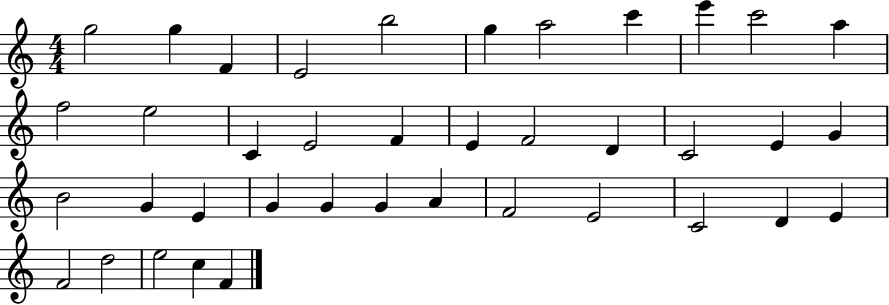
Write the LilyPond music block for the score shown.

{
  \clef treble
  \numericTimeSignature
  \time 4/4
  \key c \major
  g''2 g''4 f'4 | e'2 b''2 | g''4 a''2 c'''4 | e'''4 c'''2 a''4 | \break f''2 e''2 | c'4 e'2 f'4 | e'4 f'2 d'4 | c'2 e'4 g'4 | \break b'2 g'4 e'4 | g'4 g'4 g'4 a'4 | f'2 e'2 | c'2 d'4 e'4 | \break f'2 d''2 | e''2 c''4 f'4 | \bar "|."
}